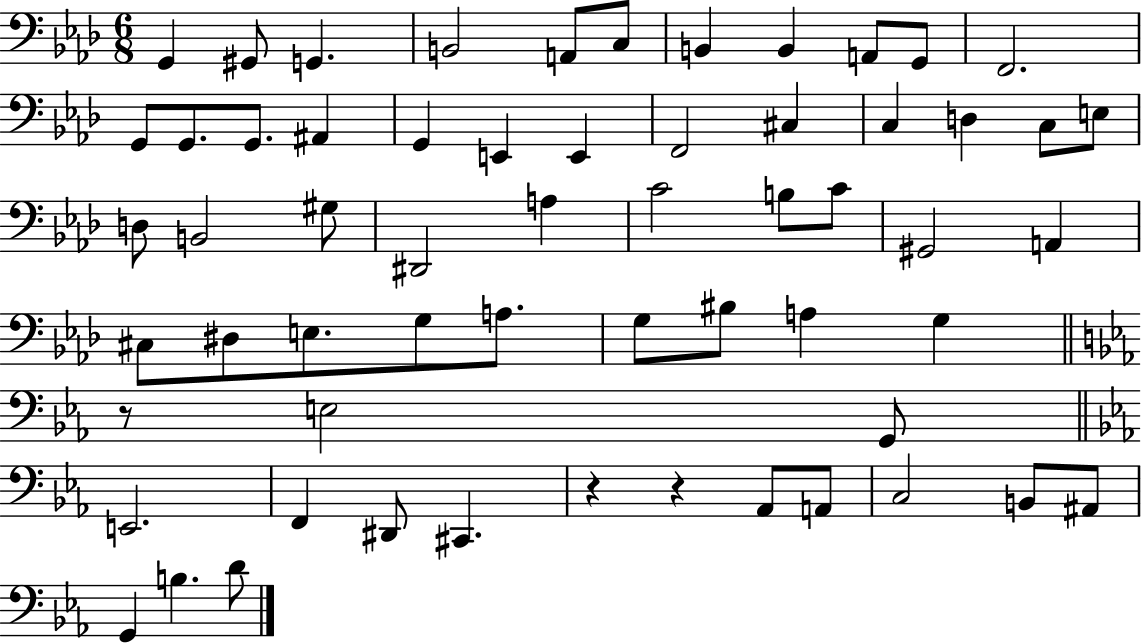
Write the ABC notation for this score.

X:1
T:
M:6/8
L:1/8
K:Ab clef=bass
G,,2 ^G,, =G,,3 | =B,,4 =A,, C, | =B,,2 =B,,2 =A,, G,, | F,,6 |
G,, G,,3/2 G,,3/2 ^A,,2 | G,,2 =E,,2 =E,,2 | F,,4 ^C,2 | C,2 =D,2 C, =E, |
=D, =B,,4 ^G, | ^D,,4 =A,2 | C4 =B, C | ^G,,4 =A,,2 |
^C, ^D, =E,3/2 G, =A,3/2 | G, ^B, =A,2 G,2 ||
K:Eb clef=bass
z =E,4 G,, ||
K:Eb clef=bass
=E,,6 | F,,2 ^D,, ^C,,3 | z2 z2 A,, =A,, | C,4 =B,, ^A,, |
G,,2 =B,3 D |]